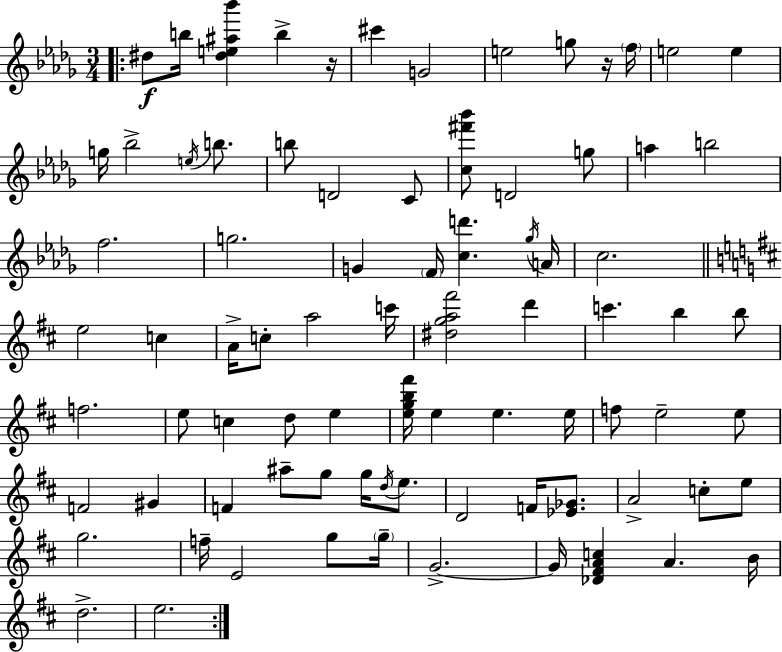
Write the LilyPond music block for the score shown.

{
  \clef treble
  \numericTimeSignature
  \time 3/4
  \key bes \minor
  \repeat volta 2 { \bar ".|:" dis''8\f b''16 <dis'' e'' ais'' bes'''>4 b''4-> r16 | cis'''4 g'2 | e''2 g''8 r16 \parenthesize f''16 | e''2 e''4 | \break g''16 bes''2-> \acciaccatura { e''16 } b''8. | b''8 d'2 c'8 | <c'' fis''' bes'''>8 d'2 g''8 | a''4 b''2 | \break f''2. | g''2. | g'4 \parenthesize f'16 <c'' d'''>4. \acciaccatura { ges''16 } a'16 | c''2. | \break \bar "||" \break \key d \major e''2 c''4 | a'16-> c''8-. a''2 c'''16 | <dis'' g'' a'' fis'''>2 d'''4 | c'''4. b''4 b''8 | \break f''2. | e''8 c''4 d''8 e''4 | <e'' g'' b'' fis'''>16 e''4 e''4. e''16 | f''8 e''2-- e''8 | \break f'2 gis'4 | f'4 ais''8-- g''8 g''16 \acciaccatura { d''16 } e''8. | d'2 f'16 <ees' ges'>8. | a'2-> c''8-. e''8 | \break g''2. | f''16-- e'2 g''8 \parenthesize g''16-- | g'2.->~ | g'16 <des' fis' a' c''>4 a'4. b'16 | \break d''2.-> | e''2. | }
}